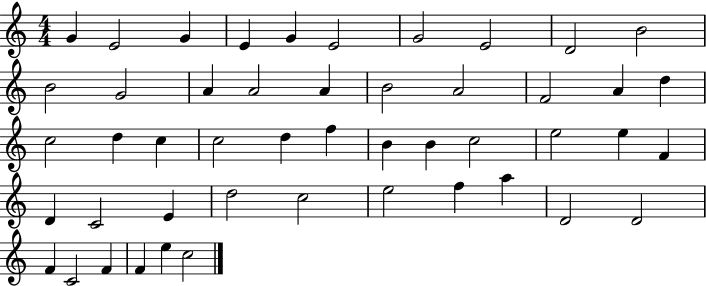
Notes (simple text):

G4/q E4/h G4/q E4/q G4/q E4/h G4/h E4/h D4/h B4/h B4/h G4/h A4/q A4/h A4/q B4/h A4/h F4/h A4/q D5/q C5/h D5/q C5/q C5/h D5/q F5/q B4/q B4/q C5/h E5/h E5/q F4/q D4/q C4/h E4/q D5/h C5/h E5/h F5/q A5/q D4/h D4/h F4/q C4/h F4/q F4/q E5/q C5/h